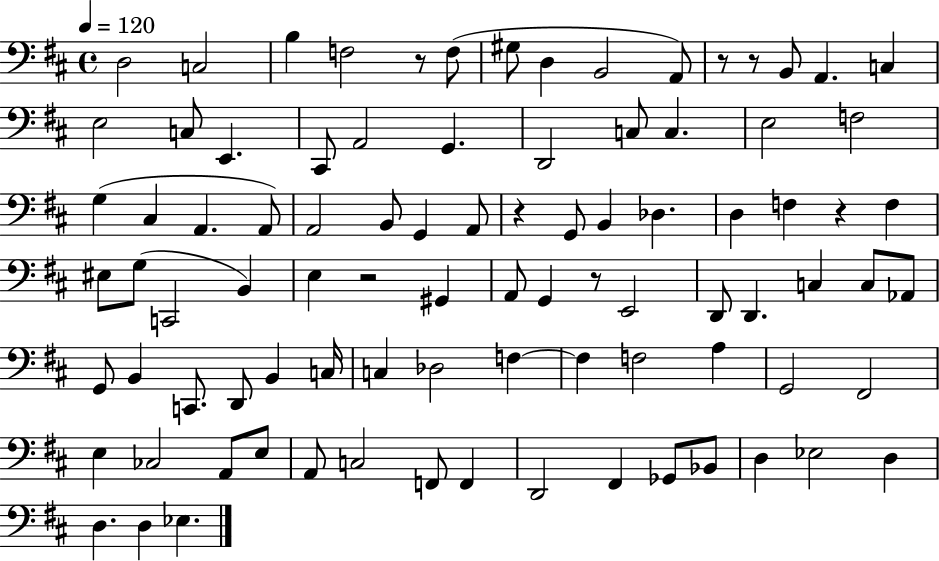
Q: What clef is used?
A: bass